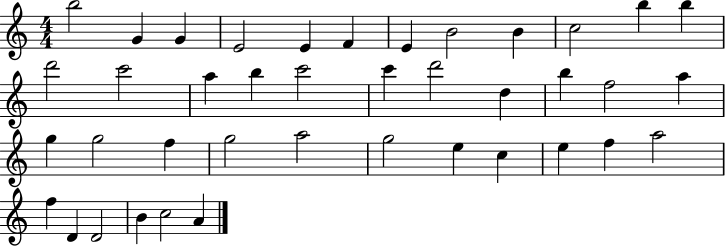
B5/h G4/q G4/q E4/h E4/q F4/q E4/q B4/h B4/q C5/h B5/q B5/q D6/h C6/h A5/q B5/q C6/h C6/q D6/h D5/q B5/q F5/h A5/q G5/q G5/h F5/q G5/h A5/h G5/h E5/q C5/q E5/q F5/q A5/h F5/q D4/q D4/h B4/q C5/h A4/q